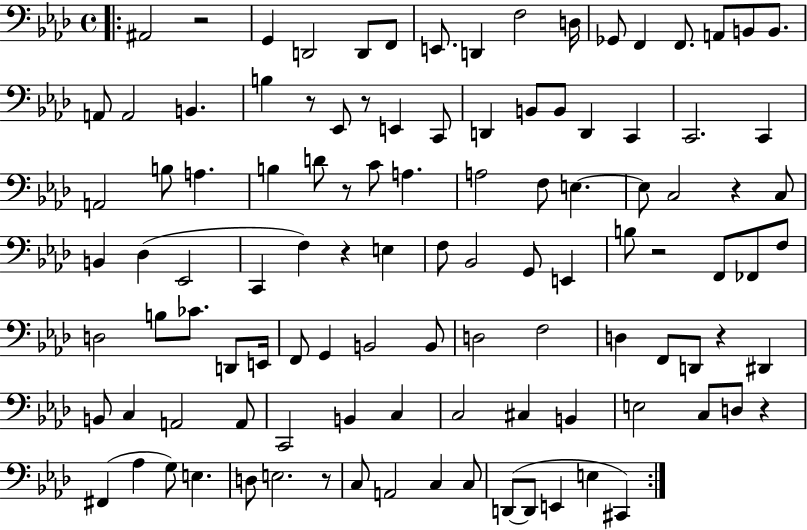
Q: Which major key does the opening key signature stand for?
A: Ab major